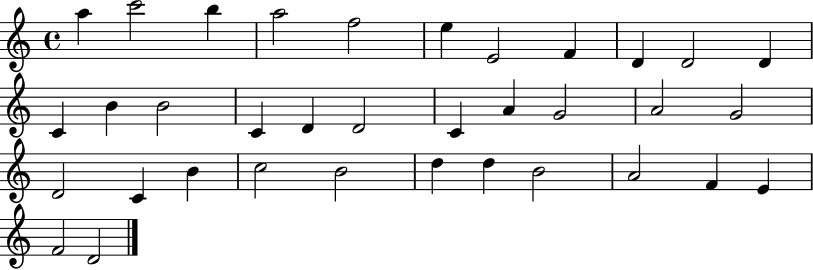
A5/q C6/h B5/q A5/h F5/h E5/q E4/h F4/q D4/q D4/h D4/q C4/q B4/q B4/h C4/q D4/q D4/h C4/q A4/q G4/h A4/h G4/h D4/h C4/q B4/q C5/h B4/h D5/q D5/q B4/h A4/h F4/q E4/q F4/h D4/h